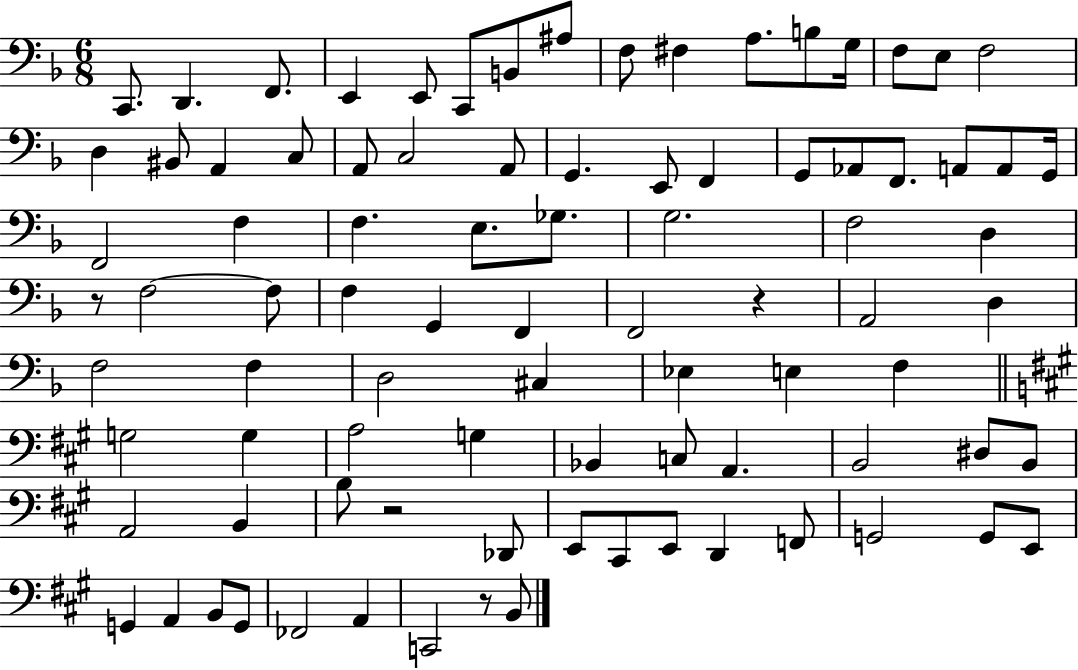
C2/e. D2/q. F2/e. E2/q E2/e C2/e B2/e A#3/e F3/e F#3/q A3/e. B3/e G3/s F3/e E3/e F3/h D3/q B#2/e A2/q C3/e A2/e C3/h A2/e G2/q. E2/e F2/q G2/e Ab2/e F2/e. A2/e A2/e G2/s F2/h F3/q F3/q. E3/e. Gb3/e. G3/h. F3/h D3/q R/e F3/h F3/e F3/q G2/q F2/q F2/h R/q A2/h D3/q F3/h F3/q D3/h C#3/q Eb3/q E3/q F3/q G3/h G3/q A3/h G3/q Bb2/q C3/e A2/q. B2/h D#3/e B2/e A2/h B2/q B3/e R/h Db2/e E2/e C#2/e E2/e D2/q F2/e G2/h G2/e E2/e G2/q A2/q B2/e G2/e Fb2/h A2/q C2/h R/e B2/e